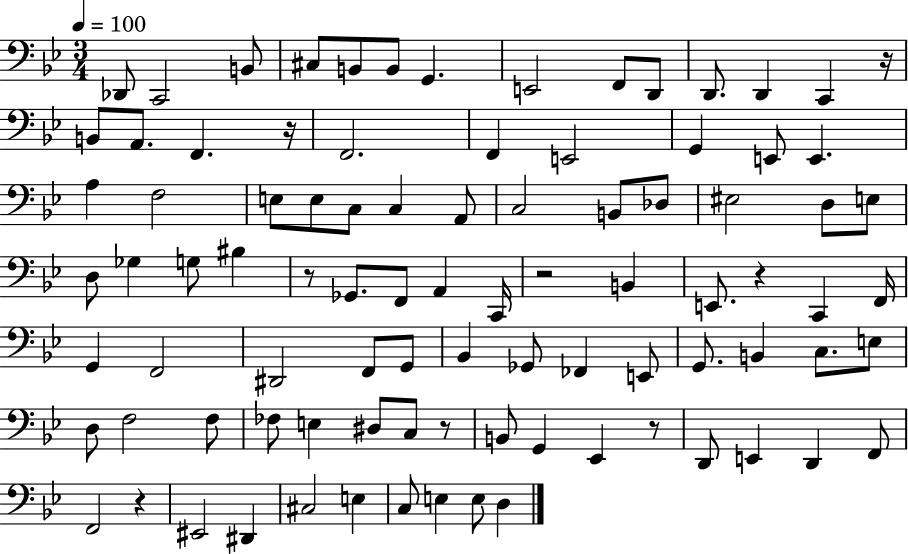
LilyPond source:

{
  \clef bass
  \numericTimeSignature
  \time 3/4
  \key bes \major
  \tempo 4 = 100
  des,8 c,2 b,8 | cis8 b,8 b,8 g,4. | e,2 f,8 d,8 | d,8. d,4 c,4 r16 | \break b,8 a,8. f,4. r16 | f,2. | f,4 e,2 | g,4 e,8 e,4. | \break a4 f2 | e8 e8 c8 c4 a,8 | c2 b,8 des8 | eis2 d8 e8 | \break d8 ges4 g8 bis4 | r8 ges,8. f,8 a,4 c,16 | r2 b,4 | e,8. r4 c,4 f,16 | \break g,4 f,2 | dis,2 f,8 g,8 | bes,4 ges,8 fes,4 e,8 | g,8. b,4 c8. e8 | \break d8 f2 f8 | fes8 e4 dis8 c8 r8 | b,8 g,4 ees,4 r8 | d,8 e,4 d,4 f,8 | \break f,2 r4 | eis,2 dis,4 | cis2 e4 | c8 e4 e8 d4 | \break \bar "|."
}